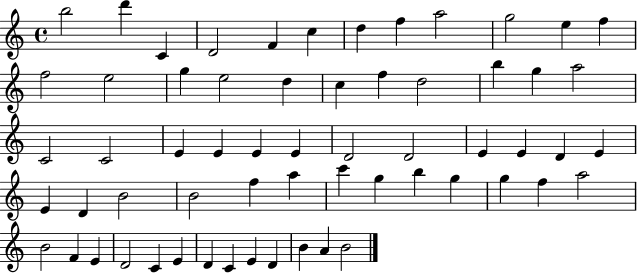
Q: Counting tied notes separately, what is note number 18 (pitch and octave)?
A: C5